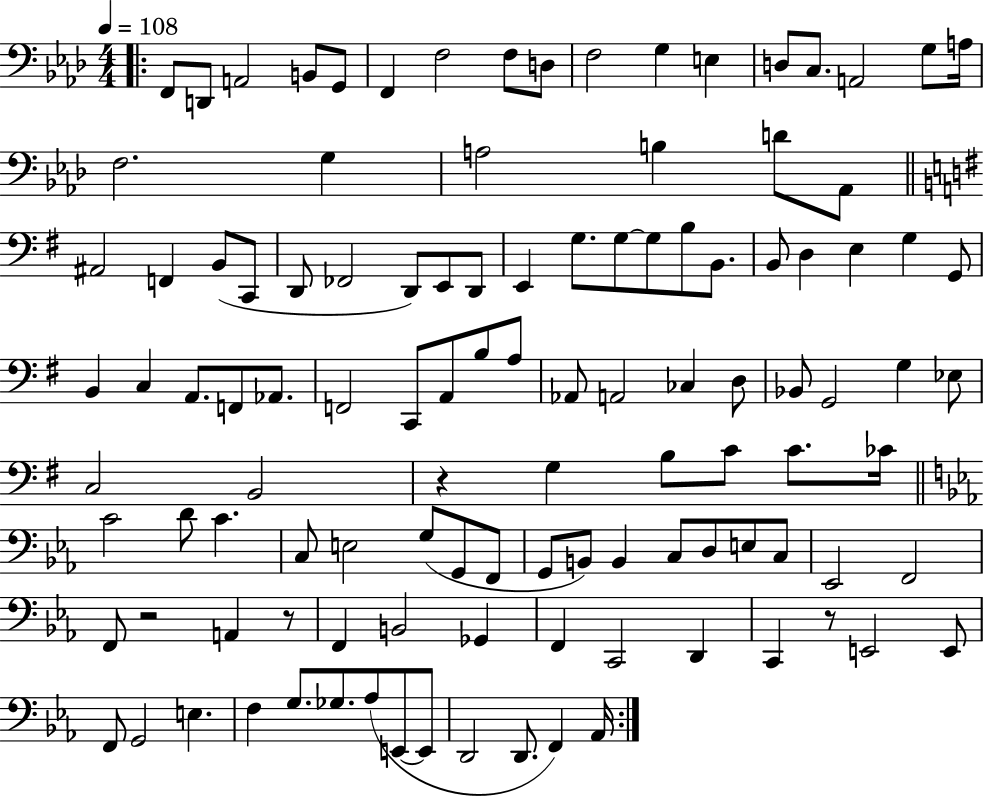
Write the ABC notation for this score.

X:1
T:
M:4/4
L:1/8
Q:1/4=108
K:Ab clef=bass
|: F,, =D,, =A,,4 =B,, G,, | F,,2 F,4 F, =D, | F,4 G,2 =E,2 | =D, C,3/2 =A,,4 G, =A,/2 |
F,6 G,2 | =A,4 =B,2 =D _A,, ||
K:G clef=bass
^A,,4 =F,,2 (B,, C,, | D,, _F,,4 D,,) E,, D,, | E,,2 G,3/2 G,- G, B, B,,3/2 | B,, D,2 E,2 G,2 G,, |
B,,2 C,2 A,,3/2 =F,, _A,,3/2 | =F,,4 C,, A,, B, A, | _A,, =A,,4 _C,2 D, | _B,, G,,4 G,2 _E, |
C,4 B,,4 | z2 G,2 B, C C3/2 _C/2 ||
K:Eb clef=bass
C4 D C3 | C, =E,4 (G, G,, F,, | G,, =B,,) =B,,2 C, D, =E, C, | E,,4 F,,4 |
F,, z4 =A,,2 z | F,,2 =B,,4 _G,,2 | F,,2 C,,4 D,,2 | C,,2 z =E,,4 =E,, |
F,, G,,4 =E,3 | F,2 G,3/2 _G,3/2 (A, =E,,- =E,, | D,,4 D,,3/2 F,,2) A,,/2 :|